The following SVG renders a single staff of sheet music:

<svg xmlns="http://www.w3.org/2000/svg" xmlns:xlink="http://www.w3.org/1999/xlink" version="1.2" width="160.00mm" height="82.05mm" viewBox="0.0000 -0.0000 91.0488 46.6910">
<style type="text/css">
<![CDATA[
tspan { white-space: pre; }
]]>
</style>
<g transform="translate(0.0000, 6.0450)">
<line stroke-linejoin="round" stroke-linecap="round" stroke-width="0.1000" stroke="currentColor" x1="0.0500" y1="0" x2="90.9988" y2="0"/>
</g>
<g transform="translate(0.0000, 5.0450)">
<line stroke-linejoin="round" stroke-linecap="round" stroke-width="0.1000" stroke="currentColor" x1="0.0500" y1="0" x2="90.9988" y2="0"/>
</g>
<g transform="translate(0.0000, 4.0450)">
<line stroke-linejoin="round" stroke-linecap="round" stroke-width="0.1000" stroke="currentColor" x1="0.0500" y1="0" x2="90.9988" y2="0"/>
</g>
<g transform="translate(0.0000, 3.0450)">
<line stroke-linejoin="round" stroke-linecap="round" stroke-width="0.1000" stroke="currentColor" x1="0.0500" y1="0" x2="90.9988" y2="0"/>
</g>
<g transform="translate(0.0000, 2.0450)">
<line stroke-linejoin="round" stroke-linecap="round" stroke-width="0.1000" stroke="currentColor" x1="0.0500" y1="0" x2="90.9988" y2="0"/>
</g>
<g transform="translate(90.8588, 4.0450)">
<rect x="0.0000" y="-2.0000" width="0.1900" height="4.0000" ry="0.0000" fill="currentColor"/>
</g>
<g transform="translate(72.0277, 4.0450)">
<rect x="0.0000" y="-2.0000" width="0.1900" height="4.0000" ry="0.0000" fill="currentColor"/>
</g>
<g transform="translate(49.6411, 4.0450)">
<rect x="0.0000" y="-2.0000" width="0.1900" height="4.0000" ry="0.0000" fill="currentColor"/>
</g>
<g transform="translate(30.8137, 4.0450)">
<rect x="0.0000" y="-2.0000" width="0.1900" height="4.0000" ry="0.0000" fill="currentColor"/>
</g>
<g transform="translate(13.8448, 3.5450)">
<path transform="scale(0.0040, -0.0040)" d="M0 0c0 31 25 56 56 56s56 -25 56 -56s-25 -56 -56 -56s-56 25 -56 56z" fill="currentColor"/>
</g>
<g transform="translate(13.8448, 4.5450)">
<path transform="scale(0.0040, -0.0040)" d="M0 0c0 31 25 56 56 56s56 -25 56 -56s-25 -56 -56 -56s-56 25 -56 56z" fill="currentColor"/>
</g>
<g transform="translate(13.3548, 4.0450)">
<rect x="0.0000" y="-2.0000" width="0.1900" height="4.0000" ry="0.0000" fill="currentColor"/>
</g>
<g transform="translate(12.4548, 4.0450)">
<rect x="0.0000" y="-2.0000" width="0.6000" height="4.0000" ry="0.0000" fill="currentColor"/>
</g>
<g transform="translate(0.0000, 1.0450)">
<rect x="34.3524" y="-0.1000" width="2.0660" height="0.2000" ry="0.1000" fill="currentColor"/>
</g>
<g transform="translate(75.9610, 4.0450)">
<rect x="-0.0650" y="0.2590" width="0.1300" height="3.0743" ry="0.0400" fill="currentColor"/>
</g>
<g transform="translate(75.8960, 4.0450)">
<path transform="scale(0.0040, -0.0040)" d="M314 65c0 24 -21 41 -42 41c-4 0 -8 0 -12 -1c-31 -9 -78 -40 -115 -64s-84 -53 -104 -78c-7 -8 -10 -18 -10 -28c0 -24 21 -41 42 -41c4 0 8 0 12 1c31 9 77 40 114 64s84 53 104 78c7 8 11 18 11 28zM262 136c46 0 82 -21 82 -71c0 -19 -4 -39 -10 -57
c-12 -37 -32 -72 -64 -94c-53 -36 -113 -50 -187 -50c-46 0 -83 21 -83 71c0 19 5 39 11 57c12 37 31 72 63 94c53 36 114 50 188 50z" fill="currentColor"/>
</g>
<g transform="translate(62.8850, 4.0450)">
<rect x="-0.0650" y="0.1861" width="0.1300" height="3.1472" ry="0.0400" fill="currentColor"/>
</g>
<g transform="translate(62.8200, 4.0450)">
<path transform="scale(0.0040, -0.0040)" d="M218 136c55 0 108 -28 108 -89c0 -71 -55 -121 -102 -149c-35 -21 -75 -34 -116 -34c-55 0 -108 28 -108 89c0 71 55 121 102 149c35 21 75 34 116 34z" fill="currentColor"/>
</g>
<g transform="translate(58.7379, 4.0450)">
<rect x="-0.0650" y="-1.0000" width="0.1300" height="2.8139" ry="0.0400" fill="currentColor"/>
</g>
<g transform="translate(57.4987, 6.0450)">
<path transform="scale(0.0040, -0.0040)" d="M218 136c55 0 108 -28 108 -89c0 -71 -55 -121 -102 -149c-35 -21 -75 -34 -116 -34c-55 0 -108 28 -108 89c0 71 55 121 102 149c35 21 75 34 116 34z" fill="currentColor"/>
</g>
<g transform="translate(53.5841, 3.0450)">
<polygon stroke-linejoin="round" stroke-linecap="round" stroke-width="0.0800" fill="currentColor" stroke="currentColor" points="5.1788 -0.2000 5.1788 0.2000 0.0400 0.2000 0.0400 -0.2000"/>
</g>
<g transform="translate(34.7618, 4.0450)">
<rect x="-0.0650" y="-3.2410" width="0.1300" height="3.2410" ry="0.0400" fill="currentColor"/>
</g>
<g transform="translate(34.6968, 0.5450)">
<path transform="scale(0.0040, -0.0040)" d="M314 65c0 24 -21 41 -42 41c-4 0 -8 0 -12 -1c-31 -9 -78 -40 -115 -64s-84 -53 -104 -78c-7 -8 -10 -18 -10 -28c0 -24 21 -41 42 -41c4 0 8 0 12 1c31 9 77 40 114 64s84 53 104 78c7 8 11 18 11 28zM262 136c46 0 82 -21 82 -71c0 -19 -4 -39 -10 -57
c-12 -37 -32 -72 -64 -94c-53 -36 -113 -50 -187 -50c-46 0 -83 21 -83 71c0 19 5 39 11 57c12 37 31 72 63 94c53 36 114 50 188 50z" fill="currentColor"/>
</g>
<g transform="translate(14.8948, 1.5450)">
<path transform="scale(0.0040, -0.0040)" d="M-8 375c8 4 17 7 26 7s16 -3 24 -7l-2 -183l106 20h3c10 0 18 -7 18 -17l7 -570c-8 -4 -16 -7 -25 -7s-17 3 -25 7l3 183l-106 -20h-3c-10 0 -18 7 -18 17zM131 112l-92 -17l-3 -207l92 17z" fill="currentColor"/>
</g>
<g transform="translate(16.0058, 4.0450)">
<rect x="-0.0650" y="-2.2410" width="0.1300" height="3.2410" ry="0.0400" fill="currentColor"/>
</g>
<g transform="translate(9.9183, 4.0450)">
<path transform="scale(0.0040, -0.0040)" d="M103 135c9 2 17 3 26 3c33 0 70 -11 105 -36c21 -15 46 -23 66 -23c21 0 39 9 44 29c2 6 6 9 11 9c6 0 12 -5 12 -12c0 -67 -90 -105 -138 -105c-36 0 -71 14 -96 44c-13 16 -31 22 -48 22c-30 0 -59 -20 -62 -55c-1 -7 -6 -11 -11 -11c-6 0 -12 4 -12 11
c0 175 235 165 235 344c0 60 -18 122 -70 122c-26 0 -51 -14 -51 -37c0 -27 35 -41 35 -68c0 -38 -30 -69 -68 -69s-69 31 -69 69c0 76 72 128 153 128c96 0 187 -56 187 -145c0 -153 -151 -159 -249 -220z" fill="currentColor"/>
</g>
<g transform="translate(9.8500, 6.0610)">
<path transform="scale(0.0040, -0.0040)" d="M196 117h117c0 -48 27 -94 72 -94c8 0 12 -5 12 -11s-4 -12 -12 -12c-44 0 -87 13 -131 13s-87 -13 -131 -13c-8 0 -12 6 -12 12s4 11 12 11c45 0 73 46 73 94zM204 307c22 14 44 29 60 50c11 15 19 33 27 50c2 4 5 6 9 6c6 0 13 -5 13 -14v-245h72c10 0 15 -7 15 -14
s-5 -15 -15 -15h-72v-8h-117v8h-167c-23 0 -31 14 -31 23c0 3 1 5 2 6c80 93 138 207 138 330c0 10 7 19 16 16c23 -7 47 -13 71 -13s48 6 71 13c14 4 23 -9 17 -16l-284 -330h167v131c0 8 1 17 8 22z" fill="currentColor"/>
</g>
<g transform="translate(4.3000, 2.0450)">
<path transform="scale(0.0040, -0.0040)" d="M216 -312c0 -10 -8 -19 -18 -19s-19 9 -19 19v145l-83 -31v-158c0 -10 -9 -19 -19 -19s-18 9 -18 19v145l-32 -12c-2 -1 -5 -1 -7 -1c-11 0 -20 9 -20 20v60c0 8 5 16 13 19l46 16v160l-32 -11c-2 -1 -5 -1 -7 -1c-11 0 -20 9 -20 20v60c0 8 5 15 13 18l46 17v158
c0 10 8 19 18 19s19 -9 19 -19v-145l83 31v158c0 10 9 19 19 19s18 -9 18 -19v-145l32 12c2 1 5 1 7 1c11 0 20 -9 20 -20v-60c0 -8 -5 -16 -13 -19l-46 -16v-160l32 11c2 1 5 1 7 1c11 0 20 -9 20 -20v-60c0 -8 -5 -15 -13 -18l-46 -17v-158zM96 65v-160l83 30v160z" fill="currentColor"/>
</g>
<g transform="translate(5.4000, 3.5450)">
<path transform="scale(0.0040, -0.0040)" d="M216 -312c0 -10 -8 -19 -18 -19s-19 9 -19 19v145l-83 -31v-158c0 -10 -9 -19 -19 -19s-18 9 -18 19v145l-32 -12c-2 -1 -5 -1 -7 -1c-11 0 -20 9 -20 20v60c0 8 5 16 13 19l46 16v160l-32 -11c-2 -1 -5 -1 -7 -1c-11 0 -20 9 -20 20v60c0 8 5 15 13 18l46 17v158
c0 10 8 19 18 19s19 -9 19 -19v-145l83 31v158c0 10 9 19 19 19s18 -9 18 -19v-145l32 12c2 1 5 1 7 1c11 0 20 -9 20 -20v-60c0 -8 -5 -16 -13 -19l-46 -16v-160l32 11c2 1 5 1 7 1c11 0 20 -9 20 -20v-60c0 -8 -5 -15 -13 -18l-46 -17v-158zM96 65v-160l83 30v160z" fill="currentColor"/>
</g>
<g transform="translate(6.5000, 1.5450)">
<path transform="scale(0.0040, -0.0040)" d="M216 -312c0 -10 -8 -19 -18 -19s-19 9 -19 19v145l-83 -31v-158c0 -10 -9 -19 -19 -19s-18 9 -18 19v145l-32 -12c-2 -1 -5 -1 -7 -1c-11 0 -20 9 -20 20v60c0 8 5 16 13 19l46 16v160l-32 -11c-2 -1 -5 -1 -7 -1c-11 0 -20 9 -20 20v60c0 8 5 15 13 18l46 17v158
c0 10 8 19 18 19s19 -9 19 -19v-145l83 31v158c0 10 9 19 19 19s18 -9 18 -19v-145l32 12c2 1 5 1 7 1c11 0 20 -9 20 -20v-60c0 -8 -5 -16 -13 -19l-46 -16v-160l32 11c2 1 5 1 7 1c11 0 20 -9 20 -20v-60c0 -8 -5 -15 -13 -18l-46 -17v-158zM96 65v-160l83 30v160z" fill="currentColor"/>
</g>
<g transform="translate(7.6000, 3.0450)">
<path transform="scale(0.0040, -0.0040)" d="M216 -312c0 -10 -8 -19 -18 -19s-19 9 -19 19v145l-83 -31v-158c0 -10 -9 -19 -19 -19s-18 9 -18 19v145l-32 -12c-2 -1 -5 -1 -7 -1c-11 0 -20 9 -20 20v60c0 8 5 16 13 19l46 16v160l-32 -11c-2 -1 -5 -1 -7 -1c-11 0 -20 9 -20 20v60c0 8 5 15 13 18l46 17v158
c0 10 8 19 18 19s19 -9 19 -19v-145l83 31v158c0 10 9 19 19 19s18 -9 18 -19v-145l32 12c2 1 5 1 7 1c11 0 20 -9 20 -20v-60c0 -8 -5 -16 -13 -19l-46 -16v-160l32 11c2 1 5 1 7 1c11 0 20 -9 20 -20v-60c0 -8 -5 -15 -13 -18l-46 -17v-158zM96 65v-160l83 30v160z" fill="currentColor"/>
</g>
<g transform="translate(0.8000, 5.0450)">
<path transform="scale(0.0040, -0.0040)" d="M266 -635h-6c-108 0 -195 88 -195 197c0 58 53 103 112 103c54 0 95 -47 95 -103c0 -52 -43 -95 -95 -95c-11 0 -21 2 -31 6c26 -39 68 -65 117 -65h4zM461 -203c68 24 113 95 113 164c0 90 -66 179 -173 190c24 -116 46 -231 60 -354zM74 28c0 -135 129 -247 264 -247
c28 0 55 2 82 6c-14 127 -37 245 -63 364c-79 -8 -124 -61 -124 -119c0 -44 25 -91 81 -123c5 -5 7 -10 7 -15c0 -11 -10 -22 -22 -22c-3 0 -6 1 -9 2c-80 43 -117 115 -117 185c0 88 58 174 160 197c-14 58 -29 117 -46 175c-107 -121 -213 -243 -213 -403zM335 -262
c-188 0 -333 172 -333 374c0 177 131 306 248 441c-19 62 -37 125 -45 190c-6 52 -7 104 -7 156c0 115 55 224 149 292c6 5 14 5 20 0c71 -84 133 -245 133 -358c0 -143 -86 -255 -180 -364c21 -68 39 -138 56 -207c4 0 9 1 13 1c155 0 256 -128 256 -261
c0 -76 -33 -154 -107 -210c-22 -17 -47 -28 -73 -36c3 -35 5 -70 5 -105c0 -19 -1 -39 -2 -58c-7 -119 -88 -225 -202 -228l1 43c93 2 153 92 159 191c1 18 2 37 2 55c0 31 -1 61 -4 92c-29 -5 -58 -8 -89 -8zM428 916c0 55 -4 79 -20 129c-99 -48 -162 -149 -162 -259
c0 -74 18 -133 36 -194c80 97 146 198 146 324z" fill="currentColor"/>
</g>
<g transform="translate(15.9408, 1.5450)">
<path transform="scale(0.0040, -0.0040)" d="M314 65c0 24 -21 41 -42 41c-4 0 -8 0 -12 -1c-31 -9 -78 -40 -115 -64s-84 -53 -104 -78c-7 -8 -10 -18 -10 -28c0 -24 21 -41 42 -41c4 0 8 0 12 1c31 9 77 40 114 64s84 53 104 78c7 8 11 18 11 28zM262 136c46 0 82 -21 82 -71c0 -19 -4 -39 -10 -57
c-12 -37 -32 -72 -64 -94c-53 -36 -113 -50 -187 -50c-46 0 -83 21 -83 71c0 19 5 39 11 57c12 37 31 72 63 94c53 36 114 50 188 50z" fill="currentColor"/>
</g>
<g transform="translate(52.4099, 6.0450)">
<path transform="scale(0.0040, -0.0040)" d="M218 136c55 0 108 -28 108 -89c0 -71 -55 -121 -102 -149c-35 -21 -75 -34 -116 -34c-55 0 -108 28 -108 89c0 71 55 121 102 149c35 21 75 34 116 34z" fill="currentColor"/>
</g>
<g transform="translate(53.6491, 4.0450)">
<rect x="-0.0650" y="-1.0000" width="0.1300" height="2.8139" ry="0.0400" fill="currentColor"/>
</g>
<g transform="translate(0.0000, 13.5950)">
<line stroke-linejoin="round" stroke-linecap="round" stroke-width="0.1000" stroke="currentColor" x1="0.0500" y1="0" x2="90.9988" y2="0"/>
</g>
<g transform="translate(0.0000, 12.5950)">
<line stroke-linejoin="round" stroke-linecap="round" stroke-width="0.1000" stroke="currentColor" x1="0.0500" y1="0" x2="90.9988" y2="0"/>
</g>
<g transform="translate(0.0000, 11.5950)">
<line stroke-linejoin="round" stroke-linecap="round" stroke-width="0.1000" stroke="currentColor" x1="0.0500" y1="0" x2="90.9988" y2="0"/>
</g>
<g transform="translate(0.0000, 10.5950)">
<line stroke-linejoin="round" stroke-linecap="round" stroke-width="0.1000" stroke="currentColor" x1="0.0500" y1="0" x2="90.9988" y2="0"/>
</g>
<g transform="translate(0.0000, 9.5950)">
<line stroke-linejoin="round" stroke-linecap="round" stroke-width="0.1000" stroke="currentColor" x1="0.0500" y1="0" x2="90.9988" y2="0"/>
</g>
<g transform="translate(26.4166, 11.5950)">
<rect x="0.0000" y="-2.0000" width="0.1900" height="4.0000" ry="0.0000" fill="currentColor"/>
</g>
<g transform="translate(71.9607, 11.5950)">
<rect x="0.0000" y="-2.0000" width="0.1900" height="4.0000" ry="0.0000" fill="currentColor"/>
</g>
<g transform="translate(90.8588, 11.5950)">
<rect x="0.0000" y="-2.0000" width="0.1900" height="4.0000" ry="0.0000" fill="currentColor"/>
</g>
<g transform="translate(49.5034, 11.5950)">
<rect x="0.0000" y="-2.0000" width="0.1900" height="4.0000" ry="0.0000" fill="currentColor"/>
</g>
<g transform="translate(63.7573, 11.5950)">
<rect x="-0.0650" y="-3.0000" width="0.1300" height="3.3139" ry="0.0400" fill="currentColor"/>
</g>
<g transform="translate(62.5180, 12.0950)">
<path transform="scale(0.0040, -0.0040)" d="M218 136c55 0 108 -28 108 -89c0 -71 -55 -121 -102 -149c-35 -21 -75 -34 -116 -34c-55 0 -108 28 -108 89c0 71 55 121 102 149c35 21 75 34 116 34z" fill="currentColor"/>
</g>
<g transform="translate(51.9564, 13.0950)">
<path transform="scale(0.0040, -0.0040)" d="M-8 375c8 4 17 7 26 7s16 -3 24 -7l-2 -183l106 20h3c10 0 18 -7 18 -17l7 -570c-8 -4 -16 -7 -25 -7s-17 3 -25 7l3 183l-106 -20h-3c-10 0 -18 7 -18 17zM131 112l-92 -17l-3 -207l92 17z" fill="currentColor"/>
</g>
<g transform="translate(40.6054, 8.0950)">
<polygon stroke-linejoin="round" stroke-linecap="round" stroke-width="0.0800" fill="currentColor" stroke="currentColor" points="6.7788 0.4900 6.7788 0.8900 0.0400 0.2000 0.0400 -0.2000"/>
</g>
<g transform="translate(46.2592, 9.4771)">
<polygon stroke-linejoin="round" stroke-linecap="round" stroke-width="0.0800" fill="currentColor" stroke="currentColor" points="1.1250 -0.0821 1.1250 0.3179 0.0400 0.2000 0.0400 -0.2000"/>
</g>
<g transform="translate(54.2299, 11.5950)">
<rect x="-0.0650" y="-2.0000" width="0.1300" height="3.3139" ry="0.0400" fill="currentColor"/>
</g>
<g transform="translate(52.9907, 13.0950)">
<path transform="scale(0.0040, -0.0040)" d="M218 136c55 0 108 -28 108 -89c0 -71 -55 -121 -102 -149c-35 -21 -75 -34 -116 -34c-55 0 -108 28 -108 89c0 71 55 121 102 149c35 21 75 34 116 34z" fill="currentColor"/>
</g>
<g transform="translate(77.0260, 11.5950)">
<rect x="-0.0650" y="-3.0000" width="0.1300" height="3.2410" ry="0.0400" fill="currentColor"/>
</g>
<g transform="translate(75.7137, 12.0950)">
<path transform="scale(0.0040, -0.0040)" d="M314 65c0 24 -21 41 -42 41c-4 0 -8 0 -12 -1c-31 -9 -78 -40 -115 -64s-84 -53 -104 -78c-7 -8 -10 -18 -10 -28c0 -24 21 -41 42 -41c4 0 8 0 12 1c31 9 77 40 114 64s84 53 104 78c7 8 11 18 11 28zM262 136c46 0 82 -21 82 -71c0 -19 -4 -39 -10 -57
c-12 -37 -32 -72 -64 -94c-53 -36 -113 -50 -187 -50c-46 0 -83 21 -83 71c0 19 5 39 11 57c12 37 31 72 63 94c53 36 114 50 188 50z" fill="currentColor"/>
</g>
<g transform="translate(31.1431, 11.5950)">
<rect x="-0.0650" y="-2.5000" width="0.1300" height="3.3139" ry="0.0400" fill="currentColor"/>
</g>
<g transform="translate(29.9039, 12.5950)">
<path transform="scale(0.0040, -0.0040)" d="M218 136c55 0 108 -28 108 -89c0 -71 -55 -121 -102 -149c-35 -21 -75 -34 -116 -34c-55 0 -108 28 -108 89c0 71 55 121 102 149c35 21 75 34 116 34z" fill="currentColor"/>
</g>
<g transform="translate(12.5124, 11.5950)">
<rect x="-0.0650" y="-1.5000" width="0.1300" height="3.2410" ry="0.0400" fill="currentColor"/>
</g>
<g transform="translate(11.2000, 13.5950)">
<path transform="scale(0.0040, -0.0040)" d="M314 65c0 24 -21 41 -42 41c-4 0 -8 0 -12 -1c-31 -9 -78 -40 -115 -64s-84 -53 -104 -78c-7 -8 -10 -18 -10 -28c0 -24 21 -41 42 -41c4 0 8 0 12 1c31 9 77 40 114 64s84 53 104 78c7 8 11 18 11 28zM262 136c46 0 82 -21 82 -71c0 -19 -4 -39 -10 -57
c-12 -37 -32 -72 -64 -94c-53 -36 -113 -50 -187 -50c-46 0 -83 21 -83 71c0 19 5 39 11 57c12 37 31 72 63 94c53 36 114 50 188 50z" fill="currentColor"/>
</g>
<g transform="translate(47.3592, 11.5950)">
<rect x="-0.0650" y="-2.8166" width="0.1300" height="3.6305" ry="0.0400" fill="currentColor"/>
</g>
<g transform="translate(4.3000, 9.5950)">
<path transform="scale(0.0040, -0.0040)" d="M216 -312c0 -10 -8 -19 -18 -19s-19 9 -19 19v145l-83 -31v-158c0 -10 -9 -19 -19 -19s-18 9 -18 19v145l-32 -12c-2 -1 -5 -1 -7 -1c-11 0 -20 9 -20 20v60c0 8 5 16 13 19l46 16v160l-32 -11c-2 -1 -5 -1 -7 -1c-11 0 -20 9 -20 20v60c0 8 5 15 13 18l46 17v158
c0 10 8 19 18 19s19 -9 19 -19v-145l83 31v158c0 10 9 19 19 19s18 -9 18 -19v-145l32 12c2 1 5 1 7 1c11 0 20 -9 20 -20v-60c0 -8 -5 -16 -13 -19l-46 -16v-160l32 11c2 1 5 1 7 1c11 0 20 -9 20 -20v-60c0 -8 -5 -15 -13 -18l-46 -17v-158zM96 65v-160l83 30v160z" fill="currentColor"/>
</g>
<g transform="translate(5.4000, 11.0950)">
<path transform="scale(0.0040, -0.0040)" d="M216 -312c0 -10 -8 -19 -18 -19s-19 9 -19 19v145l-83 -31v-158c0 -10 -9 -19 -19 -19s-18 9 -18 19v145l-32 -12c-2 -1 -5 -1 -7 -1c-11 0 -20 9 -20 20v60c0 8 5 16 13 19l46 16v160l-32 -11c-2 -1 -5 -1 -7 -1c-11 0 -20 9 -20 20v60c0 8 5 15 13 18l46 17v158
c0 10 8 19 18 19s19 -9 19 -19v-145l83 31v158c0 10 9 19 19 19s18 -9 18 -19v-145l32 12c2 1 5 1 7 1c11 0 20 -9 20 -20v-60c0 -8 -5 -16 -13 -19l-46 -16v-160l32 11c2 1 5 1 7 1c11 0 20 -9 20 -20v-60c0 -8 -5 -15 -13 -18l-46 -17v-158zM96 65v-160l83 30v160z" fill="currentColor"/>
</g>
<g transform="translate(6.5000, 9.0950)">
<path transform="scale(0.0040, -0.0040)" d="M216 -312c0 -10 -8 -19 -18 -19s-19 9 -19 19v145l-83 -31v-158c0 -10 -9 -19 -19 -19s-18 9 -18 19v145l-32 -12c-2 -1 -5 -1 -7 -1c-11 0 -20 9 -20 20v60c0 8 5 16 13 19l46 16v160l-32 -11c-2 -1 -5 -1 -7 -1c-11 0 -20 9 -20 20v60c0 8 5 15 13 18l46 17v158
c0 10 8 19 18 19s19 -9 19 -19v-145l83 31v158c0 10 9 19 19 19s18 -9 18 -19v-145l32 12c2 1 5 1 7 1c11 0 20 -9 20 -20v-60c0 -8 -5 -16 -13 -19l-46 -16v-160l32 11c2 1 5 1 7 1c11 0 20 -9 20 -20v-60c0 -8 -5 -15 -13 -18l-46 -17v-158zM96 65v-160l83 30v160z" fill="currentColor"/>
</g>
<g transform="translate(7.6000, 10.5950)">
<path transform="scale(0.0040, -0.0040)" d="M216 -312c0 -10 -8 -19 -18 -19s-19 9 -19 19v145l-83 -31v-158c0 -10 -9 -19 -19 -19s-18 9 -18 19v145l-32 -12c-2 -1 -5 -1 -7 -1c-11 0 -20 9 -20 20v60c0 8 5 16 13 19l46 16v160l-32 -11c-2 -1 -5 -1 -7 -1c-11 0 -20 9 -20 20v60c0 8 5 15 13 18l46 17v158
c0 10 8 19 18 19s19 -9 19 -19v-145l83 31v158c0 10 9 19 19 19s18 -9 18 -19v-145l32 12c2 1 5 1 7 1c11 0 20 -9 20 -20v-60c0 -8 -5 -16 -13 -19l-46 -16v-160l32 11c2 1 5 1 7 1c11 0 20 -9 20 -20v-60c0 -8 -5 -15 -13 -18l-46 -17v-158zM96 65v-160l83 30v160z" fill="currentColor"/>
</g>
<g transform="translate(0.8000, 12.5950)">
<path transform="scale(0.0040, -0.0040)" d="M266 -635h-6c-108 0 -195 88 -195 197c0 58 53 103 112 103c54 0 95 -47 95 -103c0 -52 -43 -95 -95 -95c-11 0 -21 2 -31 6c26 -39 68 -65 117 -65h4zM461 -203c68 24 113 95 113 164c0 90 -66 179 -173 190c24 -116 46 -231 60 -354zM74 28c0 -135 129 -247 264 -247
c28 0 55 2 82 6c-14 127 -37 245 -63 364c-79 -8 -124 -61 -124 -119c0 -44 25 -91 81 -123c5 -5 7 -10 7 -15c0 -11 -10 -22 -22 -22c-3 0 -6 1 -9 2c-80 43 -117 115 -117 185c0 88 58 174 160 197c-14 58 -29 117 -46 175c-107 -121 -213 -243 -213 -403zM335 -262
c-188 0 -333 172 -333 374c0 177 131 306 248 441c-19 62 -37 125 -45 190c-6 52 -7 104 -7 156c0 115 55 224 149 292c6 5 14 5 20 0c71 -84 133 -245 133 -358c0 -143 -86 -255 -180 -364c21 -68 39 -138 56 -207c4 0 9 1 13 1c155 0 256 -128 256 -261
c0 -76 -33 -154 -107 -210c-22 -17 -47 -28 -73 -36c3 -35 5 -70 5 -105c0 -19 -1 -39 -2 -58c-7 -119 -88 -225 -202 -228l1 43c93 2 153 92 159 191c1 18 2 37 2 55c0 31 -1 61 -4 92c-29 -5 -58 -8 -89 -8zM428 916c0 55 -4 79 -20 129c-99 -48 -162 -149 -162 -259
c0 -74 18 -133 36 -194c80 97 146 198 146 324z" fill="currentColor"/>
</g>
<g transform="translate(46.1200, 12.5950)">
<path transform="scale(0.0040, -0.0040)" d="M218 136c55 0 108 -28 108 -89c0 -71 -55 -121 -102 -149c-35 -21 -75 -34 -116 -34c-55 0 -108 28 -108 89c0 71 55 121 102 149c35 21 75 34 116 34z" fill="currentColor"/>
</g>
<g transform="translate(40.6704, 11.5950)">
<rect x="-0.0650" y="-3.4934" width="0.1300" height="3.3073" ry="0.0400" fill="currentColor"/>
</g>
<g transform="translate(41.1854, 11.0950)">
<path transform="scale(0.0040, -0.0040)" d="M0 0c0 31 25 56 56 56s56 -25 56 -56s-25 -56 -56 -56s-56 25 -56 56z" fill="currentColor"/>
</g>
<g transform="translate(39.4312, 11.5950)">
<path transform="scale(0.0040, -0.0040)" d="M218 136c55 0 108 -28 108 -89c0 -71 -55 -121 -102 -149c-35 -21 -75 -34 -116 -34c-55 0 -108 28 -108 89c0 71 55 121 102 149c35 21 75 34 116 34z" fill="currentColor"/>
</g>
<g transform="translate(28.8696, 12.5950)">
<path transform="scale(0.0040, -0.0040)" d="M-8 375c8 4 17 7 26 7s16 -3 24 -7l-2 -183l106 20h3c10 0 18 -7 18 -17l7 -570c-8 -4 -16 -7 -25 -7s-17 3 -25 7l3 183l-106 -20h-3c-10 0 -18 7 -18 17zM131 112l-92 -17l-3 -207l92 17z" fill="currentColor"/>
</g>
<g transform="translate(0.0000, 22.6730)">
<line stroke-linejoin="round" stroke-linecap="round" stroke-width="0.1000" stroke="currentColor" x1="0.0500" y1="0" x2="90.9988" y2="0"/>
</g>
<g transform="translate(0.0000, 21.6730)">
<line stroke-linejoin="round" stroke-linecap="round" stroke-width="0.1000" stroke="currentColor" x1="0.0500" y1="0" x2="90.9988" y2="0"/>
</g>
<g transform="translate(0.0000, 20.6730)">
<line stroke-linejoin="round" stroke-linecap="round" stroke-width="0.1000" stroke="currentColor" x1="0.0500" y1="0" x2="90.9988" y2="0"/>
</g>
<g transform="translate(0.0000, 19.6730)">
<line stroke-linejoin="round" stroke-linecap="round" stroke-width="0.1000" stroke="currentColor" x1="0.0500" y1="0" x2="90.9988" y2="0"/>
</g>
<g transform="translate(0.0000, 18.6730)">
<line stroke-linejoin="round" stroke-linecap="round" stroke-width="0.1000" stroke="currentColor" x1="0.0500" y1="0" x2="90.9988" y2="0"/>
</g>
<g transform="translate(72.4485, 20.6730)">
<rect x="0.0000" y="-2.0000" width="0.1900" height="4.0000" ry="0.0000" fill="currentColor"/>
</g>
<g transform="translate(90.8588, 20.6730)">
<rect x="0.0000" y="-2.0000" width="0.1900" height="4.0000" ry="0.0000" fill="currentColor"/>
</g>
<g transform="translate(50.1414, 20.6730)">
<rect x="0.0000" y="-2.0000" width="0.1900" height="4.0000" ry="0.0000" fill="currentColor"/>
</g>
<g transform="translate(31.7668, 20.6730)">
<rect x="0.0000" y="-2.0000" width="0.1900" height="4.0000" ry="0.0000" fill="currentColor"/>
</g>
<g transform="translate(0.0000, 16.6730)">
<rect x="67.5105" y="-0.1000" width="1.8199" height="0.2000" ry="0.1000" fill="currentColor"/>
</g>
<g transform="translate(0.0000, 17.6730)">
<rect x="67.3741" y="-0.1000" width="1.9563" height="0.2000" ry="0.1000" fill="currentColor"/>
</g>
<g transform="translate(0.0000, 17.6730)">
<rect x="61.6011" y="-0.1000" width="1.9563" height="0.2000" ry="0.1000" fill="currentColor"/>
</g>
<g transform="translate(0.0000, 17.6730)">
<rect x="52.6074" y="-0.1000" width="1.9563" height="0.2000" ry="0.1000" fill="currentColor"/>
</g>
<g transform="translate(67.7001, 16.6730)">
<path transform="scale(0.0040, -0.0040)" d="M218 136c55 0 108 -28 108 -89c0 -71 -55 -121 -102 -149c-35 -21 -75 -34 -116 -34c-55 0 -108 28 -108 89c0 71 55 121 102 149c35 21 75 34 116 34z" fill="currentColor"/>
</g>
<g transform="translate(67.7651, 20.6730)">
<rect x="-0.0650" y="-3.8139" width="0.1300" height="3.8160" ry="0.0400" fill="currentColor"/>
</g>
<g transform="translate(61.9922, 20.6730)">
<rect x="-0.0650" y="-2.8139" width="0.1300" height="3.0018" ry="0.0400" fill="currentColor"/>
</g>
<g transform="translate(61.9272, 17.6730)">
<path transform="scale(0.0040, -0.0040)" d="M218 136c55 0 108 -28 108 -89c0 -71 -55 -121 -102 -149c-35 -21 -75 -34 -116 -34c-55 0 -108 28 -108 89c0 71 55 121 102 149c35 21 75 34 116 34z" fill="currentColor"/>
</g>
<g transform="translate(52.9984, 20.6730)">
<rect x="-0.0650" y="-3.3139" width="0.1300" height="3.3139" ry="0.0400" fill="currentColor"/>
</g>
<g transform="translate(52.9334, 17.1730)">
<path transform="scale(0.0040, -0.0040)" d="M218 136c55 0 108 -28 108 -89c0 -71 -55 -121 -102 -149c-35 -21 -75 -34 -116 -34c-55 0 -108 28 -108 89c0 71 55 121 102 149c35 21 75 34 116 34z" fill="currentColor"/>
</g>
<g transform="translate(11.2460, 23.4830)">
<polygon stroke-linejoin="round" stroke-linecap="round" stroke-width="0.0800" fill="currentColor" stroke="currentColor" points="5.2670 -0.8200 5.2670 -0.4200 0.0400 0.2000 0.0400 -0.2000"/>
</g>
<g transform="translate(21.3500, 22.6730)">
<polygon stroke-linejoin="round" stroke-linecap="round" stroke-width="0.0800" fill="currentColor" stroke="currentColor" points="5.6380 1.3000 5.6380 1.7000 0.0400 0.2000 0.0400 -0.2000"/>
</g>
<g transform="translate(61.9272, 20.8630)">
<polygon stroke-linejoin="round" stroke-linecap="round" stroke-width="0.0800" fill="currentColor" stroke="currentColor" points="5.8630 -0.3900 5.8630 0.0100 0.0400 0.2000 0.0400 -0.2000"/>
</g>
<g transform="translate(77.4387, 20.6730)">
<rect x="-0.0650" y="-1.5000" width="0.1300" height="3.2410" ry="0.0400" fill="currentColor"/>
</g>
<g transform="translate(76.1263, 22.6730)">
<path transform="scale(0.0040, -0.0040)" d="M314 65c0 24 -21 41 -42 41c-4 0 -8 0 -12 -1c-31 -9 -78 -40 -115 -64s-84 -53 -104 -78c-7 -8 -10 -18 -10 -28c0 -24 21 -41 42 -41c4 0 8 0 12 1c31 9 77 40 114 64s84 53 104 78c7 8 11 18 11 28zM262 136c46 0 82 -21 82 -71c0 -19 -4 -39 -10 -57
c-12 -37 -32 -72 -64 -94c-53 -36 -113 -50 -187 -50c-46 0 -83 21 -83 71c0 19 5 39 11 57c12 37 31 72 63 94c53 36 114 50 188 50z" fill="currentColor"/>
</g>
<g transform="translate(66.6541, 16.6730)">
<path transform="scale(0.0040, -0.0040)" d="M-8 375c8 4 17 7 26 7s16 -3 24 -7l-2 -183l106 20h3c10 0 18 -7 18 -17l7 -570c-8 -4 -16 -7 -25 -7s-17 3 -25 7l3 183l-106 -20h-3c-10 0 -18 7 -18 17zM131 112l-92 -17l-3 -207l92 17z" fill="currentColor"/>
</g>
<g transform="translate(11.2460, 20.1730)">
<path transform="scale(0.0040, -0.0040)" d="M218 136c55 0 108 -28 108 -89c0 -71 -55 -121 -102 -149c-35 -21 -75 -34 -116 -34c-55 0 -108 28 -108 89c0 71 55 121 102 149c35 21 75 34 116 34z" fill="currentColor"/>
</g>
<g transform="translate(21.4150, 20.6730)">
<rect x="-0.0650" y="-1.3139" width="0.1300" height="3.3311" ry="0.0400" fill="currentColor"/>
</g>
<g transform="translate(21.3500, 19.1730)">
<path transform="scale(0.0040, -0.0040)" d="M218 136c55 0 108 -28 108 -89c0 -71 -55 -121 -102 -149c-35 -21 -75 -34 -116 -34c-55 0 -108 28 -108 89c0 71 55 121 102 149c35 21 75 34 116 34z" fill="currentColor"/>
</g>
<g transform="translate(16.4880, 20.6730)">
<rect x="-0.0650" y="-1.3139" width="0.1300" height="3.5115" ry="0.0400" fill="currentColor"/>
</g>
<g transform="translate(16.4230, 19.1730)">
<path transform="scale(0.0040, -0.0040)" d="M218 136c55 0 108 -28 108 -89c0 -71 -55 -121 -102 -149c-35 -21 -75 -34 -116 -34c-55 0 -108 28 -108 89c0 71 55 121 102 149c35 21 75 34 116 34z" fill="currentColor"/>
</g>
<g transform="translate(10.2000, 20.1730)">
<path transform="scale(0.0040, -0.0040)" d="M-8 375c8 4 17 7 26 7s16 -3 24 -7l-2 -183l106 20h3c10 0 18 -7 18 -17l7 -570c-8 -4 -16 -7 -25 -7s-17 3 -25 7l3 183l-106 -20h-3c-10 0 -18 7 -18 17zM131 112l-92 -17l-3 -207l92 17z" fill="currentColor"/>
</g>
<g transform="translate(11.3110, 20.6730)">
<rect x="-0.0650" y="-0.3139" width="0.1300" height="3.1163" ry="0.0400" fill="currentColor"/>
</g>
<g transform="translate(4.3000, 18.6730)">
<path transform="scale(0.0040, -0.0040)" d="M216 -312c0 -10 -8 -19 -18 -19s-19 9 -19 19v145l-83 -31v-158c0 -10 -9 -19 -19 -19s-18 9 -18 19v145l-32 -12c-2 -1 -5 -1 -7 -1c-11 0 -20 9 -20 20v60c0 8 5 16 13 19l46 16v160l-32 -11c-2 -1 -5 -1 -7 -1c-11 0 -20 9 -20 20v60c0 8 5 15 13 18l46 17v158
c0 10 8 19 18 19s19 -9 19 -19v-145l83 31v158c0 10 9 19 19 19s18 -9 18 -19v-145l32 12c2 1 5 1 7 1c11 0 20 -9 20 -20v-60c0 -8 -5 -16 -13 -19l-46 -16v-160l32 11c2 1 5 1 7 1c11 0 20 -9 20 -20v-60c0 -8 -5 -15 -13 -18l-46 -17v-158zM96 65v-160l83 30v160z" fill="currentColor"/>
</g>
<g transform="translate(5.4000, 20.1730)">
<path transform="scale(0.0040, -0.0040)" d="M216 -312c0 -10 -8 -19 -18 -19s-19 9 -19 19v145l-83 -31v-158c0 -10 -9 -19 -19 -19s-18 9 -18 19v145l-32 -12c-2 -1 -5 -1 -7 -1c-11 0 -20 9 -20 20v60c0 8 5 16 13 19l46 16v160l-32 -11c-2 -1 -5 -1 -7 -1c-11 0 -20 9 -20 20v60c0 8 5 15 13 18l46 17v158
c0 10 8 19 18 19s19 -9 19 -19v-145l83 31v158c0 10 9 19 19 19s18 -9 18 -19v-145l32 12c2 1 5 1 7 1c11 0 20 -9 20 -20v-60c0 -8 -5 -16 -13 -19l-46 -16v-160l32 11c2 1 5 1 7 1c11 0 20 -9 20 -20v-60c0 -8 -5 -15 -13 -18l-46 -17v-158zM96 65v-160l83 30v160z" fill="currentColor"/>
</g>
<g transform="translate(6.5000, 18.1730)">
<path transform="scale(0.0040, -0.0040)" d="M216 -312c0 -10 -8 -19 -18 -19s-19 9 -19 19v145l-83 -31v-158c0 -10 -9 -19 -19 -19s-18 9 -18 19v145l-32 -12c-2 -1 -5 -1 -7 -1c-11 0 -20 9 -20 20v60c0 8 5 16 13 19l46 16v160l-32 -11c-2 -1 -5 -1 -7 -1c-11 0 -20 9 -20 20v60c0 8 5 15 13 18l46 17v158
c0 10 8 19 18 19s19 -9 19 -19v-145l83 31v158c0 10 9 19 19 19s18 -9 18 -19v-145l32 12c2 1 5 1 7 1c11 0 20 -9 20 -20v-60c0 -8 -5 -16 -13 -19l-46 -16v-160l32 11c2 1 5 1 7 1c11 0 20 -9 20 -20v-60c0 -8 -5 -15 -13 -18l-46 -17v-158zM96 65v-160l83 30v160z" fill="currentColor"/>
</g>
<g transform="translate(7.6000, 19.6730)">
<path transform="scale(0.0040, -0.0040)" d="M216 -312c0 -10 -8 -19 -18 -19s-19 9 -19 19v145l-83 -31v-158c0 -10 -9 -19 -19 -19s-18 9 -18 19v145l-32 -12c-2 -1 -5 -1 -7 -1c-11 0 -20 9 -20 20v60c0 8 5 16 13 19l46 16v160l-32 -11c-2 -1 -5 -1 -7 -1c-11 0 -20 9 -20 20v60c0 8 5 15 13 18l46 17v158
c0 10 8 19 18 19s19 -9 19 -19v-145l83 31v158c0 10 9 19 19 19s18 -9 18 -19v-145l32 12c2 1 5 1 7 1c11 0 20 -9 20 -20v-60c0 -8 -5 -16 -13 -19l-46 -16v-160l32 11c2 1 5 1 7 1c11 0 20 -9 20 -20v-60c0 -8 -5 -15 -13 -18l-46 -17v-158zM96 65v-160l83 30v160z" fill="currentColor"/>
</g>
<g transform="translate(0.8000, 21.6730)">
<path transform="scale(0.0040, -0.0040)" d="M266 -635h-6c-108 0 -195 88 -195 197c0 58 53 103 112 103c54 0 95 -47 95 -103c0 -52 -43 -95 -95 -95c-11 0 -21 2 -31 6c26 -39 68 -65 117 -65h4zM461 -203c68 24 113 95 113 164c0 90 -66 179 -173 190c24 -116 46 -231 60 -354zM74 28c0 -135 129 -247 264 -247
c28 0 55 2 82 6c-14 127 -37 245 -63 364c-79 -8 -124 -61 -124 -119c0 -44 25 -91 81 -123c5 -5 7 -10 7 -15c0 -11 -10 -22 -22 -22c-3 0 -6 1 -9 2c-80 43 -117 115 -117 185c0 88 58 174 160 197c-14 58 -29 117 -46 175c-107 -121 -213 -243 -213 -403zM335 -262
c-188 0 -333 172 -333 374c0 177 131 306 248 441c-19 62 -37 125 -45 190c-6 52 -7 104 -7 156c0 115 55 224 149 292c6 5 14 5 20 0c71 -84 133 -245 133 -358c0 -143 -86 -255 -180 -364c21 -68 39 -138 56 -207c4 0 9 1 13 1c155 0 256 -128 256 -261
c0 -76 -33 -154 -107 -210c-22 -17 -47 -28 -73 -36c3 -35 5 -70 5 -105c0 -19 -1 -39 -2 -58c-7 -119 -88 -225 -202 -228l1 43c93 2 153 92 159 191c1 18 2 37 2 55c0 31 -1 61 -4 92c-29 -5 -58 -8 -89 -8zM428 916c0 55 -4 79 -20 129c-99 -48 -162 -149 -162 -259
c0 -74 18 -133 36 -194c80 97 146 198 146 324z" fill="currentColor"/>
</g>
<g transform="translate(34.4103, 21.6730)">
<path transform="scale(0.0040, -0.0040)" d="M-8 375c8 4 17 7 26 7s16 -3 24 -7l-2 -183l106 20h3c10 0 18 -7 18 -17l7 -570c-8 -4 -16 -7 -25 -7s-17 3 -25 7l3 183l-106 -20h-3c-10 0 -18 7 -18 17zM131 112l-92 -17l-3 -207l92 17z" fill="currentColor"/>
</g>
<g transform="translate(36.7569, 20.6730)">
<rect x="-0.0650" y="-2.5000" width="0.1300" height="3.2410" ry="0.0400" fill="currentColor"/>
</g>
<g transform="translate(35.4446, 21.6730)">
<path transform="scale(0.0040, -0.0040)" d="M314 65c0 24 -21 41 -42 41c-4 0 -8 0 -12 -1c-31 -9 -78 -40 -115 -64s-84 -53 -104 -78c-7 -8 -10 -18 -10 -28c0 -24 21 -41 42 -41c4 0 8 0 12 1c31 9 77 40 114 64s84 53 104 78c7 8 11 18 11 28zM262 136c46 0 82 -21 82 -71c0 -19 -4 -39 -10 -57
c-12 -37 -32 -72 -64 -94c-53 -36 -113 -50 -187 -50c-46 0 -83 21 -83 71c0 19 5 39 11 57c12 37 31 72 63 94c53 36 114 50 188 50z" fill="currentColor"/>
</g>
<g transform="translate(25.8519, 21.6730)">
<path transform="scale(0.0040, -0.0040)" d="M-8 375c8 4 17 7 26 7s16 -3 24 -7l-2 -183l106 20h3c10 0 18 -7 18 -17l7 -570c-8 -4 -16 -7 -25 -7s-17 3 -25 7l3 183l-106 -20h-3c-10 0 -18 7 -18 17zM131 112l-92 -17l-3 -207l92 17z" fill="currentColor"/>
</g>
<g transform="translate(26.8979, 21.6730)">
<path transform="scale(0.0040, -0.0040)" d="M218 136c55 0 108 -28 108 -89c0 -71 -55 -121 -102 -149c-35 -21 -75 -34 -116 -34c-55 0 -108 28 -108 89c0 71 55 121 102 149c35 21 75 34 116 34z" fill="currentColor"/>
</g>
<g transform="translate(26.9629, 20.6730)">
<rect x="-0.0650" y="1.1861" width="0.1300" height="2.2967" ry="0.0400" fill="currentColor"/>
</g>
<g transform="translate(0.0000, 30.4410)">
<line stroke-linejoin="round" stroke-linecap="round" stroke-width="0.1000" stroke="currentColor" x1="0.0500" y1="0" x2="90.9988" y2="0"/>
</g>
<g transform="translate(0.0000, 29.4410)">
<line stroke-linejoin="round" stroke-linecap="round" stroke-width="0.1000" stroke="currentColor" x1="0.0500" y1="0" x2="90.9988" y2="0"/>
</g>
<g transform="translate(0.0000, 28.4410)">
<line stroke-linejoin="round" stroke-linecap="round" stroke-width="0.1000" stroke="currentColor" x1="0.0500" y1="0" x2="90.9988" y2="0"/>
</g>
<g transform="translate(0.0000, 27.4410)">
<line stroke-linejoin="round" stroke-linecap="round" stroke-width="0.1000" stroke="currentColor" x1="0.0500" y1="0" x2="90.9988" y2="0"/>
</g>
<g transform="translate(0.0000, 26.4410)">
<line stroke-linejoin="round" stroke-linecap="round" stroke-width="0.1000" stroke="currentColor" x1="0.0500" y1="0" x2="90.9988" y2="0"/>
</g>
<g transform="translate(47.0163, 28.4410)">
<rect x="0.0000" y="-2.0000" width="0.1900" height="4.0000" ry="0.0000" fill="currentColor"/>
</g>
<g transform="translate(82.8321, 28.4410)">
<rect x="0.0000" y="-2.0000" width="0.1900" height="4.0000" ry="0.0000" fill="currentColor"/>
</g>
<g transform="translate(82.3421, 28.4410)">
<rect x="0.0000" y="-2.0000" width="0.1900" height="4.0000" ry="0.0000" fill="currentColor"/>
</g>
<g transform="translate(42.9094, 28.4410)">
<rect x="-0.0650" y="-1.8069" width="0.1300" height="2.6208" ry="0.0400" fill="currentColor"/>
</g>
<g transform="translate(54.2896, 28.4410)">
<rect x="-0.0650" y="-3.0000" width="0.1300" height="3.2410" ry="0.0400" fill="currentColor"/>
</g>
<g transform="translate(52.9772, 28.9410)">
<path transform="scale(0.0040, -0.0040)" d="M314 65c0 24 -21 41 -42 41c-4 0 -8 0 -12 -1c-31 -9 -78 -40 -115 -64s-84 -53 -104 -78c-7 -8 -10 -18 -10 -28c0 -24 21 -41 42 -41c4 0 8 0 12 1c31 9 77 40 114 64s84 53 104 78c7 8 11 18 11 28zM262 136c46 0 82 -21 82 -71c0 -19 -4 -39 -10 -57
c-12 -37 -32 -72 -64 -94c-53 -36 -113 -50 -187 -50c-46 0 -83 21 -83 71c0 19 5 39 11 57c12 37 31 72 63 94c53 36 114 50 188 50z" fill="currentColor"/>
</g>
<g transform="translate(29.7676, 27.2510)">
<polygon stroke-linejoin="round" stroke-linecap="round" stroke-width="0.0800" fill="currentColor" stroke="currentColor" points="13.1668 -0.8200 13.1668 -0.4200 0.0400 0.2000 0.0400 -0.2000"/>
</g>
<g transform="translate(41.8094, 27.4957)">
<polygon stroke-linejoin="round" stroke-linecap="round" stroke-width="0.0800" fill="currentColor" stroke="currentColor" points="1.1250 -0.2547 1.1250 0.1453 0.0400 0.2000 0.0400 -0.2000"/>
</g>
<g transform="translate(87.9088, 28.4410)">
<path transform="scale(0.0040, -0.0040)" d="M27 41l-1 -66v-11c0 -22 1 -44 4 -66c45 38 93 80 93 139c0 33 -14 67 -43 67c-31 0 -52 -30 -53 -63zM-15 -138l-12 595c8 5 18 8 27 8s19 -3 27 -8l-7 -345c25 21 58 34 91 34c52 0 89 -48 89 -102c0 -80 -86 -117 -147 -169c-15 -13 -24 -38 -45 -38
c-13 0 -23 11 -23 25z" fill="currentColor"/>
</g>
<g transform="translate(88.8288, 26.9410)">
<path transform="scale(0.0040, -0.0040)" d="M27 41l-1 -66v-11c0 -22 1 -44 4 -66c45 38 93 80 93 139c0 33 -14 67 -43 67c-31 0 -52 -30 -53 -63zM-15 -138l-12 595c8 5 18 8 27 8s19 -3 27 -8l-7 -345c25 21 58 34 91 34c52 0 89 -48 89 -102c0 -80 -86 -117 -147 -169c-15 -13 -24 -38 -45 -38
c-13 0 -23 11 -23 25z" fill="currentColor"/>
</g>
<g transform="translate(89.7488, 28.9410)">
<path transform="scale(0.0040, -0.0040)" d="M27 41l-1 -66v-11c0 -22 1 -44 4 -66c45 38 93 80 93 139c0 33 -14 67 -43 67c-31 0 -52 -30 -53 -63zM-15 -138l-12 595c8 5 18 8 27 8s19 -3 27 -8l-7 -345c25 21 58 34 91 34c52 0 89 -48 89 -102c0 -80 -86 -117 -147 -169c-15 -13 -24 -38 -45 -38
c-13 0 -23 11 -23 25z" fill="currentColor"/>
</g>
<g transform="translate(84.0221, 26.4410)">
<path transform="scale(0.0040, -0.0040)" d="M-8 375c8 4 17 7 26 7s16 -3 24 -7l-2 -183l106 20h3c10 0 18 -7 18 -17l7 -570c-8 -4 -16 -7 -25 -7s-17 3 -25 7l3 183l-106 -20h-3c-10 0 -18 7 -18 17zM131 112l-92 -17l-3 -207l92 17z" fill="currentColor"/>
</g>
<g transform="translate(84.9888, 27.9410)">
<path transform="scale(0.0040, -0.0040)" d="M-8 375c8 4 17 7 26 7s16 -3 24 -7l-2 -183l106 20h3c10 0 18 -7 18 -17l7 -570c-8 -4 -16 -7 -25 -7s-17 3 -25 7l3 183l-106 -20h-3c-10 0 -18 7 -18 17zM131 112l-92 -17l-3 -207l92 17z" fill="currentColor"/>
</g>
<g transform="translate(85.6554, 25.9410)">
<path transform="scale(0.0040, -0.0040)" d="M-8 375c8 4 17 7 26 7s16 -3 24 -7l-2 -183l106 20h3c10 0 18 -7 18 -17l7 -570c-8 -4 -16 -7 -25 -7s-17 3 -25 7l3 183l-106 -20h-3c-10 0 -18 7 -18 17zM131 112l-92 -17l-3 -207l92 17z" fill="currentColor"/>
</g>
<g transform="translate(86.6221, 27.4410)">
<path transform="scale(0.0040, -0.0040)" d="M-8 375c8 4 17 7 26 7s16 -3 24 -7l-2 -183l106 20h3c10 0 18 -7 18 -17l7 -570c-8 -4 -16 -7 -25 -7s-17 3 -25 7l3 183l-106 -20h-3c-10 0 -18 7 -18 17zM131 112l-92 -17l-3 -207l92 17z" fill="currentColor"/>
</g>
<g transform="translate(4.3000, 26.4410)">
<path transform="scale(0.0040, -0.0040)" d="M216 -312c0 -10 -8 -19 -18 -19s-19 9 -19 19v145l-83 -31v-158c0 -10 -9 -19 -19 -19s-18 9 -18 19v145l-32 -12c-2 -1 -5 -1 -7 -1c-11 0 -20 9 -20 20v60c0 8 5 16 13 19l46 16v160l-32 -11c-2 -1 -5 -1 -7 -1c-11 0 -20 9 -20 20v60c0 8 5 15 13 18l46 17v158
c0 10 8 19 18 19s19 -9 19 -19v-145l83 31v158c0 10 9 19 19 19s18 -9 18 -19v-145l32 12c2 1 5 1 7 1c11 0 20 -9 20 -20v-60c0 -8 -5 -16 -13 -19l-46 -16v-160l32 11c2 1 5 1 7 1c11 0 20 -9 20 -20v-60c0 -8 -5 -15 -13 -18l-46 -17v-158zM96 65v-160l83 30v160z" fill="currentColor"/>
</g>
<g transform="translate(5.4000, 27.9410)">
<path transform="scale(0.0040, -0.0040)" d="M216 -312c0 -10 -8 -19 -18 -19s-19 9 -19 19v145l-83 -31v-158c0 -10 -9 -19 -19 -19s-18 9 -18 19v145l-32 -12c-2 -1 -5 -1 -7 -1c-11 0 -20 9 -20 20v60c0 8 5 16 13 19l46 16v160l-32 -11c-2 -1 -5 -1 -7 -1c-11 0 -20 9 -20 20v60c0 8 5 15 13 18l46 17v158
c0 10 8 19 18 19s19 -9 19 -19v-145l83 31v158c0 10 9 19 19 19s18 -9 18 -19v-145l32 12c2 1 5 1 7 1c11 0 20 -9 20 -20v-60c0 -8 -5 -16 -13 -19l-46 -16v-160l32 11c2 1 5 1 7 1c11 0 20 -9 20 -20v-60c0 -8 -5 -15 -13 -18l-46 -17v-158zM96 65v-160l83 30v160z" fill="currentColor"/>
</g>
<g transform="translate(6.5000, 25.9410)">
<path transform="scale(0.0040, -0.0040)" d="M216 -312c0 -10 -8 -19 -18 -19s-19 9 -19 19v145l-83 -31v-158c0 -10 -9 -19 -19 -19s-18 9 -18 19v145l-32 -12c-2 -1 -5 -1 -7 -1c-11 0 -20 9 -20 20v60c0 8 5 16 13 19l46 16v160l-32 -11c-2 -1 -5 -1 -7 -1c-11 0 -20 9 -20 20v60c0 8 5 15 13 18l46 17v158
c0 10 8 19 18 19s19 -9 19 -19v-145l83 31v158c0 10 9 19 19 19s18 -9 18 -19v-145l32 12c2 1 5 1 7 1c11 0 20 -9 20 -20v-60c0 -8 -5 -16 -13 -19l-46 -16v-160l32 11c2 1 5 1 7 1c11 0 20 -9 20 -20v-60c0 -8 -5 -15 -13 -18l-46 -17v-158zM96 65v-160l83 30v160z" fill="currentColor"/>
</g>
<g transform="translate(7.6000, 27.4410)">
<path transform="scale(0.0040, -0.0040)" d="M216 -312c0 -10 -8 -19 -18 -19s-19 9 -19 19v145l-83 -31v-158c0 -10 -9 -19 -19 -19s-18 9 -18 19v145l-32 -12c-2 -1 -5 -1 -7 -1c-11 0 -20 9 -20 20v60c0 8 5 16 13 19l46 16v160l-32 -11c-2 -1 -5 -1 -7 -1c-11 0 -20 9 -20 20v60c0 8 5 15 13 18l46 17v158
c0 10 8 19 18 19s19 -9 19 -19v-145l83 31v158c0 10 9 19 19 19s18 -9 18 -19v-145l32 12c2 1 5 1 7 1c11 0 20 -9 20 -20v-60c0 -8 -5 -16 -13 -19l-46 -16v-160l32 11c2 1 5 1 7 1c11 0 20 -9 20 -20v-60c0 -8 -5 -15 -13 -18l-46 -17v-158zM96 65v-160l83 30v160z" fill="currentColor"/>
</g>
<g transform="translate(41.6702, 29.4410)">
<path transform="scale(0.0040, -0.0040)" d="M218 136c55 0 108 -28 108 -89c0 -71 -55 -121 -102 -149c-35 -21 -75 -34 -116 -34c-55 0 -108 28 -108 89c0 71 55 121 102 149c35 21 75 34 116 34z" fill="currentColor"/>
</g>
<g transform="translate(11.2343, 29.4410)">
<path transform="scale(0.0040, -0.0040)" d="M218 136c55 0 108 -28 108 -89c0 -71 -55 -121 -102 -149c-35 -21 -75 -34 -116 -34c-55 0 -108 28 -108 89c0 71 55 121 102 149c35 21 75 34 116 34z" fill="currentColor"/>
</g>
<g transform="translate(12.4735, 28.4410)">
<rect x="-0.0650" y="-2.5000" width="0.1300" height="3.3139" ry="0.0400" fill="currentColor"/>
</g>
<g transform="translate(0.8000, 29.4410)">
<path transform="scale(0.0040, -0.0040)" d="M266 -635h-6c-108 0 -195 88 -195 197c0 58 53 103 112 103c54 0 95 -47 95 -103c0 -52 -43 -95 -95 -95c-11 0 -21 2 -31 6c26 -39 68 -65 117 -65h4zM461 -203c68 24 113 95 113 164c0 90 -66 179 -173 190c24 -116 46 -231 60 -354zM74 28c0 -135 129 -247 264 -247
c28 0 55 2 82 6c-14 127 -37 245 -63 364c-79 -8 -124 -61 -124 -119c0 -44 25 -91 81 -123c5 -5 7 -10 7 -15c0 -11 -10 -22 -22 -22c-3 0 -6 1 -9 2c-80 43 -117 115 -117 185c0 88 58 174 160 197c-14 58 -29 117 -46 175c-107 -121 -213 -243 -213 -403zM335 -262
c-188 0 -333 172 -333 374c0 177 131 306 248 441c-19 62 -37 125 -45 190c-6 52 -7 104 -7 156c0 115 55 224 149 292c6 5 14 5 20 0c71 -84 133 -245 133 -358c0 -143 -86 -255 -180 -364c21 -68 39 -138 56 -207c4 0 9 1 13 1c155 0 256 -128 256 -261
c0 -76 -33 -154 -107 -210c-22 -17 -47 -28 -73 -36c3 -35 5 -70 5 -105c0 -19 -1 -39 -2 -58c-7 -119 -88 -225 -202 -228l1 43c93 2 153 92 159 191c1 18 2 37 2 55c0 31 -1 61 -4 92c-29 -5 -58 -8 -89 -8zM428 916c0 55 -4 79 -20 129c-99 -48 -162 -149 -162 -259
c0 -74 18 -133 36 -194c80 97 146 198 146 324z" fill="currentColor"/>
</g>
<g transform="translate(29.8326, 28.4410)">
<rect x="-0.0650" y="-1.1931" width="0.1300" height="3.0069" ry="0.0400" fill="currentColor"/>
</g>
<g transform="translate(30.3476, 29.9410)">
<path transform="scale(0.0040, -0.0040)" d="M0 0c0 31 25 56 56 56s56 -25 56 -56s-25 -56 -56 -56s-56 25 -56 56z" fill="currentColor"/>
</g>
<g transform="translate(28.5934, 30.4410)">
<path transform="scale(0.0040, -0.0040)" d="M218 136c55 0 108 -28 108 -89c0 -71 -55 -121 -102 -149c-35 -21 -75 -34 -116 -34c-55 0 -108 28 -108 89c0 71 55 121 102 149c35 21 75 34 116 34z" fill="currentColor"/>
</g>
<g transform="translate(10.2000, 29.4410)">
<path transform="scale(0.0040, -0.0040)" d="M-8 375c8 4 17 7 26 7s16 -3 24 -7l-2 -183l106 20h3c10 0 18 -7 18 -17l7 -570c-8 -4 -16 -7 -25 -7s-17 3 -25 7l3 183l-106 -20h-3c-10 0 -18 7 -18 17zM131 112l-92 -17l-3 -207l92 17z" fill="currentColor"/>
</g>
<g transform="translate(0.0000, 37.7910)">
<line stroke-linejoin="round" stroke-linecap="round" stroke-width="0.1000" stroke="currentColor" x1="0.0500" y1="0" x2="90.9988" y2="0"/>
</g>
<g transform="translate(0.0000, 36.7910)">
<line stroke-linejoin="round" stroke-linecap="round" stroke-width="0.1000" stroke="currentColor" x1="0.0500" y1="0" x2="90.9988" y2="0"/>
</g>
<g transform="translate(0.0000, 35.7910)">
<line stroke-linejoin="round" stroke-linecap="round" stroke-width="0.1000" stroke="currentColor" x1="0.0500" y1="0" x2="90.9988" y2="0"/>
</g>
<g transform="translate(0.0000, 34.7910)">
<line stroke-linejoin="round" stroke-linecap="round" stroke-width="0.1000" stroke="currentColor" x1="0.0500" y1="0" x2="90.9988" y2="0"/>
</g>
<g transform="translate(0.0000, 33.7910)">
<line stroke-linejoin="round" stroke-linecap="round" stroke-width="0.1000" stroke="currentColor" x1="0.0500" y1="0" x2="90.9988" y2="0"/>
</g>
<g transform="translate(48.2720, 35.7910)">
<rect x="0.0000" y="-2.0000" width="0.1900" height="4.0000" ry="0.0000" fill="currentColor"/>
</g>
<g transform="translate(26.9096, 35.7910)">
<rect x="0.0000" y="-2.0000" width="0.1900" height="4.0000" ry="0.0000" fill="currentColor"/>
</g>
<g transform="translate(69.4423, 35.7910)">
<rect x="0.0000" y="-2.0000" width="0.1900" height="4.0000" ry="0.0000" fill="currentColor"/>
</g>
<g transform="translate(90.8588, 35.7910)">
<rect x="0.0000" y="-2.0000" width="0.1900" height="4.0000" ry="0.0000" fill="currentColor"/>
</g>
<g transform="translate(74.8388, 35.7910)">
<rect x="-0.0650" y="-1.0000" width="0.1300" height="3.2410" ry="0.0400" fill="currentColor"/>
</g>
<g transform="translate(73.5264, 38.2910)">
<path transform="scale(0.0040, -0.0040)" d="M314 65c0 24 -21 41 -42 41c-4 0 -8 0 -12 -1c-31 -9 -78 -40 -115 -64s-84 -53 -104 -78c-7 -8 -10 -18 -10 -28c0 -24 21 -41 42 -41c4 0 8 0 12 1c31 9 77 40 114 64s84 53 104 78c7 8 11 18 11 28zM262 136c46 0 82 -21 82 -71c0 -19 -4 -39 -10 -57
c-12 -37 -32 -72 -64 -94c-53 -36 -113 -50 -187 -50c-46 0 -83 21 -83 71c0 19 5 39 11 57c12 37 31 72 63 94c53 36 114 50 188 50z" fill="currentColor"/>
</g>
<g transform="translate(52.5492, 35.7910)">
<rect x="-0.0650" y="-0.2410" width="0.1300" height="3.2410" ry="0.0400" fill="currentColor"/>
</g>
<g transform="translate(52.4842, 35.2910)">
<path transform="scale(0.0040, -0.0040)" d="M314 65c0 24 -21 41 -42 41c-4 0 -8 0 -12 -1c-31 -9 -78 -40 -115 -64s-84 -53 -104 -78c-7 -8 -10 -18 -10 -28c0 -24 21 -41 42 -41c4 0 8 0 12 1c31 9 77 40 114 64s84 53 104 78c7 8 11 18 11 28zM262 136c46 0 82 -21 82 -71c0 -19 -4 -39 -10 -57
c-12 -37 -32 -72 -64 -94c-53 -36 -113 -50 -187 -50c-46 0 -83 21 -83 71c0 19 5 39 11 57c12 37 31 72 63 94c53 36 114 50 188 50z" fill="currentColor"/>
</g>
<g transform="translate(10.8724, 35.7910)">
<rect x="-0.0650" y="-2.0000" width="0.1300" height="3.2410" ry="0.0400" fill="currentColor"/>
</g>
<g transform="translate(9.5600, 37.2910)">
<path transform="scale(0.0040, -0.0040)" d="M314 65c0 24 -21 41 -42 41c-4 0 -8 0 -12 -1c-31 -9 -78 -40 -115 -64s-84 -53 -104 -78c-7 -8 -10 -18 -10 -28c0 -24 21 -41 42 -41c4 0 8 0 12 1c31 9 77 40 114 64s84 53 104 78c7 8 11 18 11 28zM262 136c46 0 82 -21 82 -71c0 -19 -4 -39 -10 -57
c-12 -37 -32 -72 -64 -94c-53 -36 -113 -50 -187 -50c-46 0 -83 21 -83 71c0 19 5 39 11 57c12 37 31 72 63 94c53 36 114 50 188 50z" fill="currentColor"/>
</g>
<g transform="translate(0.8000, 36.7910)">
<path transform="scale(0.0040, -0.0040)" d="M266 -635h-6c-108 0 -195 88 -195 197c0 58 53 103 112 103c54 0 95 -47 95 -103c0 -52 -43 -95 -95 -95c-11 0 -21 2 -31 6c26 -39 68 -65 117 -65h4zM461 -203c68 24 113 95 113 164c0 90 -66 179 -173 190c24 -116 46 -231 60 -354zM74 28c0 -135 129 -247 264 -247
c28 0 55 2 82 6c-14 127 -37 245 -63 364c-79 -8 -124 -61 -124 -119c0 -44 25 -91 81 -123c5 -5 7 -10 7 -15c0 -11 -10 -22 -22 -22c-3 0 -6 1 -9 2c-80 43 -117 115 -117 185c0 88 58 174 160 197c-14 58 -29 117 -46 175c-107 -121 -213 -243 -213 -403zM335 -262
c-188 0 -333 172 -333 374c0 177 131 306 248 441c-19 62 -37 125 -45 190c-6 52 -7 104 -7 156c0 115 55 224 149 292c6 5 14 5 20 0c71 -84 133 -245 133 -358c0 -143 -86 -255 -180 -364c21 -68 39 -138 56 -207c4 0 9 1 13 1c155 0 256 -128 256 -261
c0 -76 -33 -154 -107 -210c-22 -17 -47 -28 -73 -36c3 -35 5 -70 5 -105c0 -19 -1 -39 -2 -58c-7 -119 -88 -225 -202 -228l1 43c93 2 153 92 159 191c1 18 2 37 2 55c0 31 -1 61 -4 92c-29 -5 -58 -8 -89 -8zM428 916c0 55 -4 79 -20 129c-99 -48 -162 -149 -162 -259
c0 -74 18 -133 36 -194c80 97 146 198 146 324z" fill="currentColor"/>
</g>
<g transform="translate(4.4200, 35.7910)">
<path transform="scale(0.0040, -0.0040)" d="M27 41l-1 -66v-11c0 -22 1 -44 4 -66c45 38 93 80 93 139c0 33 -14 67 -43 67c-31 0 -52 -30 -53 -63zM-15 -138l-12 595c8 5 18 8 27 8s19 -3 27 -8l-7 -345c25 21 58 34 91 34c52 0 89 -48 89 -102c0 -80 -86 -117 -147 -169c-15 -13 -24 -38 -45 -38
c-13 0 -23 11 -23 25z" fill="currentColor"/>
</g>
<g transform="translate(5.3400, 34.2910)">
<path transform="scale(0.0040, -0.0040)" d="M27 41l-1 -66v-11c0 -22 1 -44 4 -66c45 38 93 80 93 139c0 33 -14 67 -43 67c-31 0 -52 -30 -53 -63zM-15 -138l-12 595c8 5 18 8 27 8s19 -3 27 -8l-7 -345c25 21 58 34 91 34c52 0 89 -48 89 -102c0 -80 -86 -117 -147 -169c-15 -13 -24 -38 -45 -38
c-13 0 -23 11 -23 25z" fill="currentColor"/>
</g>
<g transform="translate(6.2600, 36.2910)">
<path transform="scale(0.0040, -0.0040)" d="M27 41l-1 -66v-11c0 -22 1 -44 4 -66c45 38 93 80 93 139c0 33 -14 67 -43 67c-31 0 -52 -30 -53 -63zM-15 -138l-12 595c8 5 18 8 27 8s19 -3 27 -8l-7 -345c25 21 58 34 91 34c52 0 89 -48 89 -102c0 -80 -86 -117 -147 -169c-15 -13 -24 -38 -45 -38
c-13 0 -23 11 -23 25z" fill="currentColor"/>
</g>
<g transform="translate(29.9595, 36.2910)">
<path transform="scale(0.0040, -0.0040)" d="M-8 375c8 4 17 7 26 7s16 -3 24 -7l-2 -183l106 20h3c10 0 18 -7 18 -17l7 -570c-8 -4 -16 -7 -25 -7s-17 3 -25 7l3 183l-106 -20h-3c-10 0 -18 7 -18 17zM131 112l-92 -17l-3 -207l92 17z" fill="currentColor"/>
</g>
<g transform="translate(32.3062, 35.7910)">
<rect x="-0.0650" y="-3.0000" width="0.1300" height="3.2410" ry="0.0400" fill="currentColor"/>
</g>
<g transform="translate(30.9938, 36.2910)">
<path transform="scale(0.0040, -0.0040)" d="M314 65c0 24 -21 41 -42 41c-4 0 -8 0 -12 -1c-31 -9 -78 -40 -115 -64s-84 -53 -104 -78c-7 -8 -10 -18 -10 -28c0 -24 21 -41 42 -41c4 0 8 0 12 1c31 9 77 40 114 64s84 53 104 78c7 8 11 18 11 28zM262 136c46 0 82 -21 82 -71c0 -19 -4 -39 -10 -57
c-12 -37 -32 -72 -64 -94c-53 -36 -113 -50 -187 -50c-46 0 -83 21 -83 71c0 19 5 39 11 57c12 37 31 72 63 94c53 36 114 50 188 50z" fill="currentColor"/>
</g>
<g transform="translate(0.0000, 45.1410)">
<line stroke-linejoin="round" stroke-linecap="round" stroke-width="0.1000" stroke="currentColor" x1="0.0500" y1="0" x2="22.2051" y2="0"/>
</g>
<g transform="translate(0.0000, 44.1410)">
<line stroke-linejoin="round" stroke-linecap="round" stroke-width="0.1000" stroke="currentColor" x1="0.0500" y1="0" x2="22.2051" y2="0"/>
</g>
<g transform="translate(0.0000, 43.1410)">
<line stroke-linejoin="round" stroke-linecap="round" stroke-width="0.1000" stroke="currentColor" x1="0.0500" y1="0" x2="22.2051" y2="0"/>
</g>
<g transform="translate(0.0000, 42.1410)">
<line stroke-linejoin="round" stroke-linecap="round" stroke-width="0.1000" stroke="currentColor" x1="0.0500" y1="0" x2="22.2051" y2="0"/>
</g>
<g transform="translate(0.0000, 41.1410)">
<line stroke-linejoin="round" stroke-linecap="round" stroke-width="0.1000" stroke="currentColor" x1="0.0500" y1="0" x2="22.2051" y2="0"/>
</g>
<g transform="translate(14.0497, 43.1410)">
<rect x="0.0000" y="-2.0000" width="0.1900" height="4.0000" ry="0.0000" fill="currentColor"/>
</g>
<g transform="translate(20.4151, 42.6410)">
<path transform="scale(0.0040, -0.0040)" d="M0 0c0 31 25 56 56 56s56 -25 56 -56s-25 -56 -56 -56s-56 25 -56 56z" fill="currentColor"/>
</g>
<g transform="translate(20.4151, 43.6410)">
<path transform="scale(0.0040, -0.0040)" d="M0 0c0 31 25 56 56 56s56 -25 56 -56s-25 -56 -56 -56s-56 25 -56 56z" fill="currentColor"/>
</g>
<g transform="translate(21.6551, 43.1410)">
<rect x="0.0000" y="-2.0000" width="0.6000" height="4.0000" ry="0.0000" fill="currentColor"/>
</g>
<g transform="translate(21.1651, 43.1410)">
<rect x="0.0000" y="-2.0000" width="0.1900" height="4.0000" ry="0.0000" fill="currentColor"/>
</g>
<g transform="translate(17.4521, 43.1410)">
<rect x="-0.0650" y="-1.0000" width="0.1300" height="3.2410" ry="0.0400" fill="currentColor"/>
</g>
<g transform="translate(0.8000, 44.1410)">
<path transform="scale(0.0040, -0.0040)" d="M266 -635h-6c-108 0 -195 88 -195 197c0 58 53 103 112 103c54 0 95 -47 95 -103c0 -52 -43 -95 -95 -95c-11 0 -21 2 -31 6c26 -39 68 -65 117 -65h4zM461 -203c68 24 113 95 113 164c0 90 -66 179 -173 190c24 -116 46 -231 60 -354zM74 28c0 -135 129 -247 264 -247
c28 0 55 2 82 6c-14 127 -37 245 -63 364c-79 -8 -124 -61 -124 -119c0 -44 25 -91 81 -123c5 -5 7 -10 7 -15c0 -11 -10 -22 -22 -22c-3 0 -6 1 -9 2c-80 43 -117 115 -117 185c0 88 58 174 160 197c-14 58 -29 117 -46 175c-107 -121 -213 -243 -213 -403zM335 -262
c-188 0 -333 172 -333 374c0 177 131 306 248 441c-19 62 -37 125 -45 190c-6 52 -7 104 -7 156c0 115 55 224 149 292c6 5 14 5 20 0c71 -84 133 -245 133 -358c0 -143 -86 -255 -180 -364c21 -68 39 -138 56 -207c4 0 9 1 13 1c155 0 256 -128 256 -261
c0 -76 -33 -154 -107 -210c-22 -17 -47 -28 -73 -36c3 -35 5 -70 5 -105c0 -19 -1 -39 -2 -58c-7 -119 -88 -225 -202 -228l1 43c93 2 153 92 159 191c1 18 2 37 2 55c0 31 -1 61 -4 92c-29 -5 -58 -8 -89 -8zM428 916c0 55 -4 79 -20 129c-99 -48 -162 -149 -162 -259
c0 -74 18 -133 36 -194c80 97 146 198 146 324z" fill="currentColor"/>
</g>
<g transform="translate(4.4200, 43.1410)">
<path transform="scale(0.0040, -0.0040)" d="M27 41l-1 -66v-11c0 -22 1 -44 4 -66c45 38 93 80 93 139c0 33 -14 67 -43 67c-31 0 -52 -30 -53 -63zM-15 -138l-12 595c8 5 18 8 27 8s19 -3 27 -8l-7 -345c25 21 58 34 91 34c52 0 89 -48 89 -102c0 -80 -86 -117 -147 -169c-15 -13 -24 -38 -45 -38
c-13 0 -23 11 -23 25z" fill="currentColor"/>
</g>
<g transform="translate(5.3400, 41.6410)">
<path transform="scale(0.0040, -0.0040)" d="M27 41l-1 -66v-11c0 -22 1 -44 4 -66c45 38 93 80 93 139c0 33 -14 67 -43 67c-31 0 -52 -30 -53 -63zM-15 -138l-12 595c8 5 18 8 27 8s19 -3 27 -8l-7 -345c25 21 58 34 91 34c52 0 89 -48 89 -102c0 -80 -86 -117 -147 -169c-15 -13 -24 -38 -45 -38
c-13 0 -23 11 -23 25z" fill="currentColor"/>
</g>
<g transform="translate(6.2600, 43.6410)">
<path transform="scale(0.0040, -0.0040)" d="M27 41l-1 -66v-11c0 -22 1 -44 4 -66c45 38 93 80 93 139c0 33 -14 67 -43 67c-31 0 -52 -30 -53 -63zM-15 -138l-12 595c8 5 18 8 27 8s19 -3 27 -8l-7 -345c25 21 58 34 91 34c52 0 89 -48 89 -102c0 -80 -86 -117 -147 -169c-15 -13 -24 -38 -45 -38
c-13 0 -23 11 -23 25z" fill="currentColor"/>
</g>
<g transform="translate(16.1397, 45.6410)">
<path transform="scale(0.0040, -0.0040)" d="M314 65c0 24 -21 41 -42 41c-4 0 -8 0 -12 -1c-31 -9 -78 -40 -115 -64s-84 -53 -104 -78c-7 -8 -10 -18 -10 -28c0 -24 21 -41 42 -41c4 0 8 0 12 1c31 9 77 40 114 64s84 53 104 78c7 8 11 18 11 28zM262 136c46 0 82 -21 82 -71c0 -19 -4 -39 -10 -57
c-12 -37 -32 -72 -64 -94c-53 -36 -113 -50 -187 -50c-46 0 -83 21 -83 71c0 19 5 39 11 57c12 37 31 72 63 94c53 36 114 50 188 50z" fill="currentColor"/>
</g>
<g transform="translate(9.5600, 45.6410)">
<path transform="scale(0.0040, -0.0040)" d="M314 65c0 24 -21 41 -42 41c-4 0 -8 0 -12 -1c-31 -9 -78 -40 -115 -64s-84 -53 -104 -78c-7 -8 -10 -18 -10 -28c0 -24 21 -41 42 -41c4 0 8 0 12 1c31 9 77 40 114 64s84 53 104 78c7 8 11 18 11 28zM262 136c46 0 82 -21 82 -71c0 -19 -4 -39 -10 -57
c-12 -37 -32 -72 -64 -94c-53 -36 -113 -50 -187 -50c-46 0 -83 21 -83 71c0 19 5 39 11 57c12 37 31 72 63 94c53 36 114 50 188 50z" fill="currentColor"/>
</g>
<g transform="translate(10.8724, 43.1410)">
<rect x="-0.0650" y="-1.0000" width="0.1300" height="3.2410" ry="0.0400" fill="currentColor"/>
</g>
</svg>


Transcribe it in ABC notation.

X:1
T:
M:2/4
L:1/8
K:E
|: =g4 | b4 | E E B2 | B4 |
E4 | =G2 B3/2 =G/2 | =F2 A2 | A4 |
=c e e =G | =G4 | b2 a =c' | E4 |
=G2 E3/2 =G/2 | A4 ||
K:Eb
F4 | =A4 | c4 | D4 |
D4 | D4 :|